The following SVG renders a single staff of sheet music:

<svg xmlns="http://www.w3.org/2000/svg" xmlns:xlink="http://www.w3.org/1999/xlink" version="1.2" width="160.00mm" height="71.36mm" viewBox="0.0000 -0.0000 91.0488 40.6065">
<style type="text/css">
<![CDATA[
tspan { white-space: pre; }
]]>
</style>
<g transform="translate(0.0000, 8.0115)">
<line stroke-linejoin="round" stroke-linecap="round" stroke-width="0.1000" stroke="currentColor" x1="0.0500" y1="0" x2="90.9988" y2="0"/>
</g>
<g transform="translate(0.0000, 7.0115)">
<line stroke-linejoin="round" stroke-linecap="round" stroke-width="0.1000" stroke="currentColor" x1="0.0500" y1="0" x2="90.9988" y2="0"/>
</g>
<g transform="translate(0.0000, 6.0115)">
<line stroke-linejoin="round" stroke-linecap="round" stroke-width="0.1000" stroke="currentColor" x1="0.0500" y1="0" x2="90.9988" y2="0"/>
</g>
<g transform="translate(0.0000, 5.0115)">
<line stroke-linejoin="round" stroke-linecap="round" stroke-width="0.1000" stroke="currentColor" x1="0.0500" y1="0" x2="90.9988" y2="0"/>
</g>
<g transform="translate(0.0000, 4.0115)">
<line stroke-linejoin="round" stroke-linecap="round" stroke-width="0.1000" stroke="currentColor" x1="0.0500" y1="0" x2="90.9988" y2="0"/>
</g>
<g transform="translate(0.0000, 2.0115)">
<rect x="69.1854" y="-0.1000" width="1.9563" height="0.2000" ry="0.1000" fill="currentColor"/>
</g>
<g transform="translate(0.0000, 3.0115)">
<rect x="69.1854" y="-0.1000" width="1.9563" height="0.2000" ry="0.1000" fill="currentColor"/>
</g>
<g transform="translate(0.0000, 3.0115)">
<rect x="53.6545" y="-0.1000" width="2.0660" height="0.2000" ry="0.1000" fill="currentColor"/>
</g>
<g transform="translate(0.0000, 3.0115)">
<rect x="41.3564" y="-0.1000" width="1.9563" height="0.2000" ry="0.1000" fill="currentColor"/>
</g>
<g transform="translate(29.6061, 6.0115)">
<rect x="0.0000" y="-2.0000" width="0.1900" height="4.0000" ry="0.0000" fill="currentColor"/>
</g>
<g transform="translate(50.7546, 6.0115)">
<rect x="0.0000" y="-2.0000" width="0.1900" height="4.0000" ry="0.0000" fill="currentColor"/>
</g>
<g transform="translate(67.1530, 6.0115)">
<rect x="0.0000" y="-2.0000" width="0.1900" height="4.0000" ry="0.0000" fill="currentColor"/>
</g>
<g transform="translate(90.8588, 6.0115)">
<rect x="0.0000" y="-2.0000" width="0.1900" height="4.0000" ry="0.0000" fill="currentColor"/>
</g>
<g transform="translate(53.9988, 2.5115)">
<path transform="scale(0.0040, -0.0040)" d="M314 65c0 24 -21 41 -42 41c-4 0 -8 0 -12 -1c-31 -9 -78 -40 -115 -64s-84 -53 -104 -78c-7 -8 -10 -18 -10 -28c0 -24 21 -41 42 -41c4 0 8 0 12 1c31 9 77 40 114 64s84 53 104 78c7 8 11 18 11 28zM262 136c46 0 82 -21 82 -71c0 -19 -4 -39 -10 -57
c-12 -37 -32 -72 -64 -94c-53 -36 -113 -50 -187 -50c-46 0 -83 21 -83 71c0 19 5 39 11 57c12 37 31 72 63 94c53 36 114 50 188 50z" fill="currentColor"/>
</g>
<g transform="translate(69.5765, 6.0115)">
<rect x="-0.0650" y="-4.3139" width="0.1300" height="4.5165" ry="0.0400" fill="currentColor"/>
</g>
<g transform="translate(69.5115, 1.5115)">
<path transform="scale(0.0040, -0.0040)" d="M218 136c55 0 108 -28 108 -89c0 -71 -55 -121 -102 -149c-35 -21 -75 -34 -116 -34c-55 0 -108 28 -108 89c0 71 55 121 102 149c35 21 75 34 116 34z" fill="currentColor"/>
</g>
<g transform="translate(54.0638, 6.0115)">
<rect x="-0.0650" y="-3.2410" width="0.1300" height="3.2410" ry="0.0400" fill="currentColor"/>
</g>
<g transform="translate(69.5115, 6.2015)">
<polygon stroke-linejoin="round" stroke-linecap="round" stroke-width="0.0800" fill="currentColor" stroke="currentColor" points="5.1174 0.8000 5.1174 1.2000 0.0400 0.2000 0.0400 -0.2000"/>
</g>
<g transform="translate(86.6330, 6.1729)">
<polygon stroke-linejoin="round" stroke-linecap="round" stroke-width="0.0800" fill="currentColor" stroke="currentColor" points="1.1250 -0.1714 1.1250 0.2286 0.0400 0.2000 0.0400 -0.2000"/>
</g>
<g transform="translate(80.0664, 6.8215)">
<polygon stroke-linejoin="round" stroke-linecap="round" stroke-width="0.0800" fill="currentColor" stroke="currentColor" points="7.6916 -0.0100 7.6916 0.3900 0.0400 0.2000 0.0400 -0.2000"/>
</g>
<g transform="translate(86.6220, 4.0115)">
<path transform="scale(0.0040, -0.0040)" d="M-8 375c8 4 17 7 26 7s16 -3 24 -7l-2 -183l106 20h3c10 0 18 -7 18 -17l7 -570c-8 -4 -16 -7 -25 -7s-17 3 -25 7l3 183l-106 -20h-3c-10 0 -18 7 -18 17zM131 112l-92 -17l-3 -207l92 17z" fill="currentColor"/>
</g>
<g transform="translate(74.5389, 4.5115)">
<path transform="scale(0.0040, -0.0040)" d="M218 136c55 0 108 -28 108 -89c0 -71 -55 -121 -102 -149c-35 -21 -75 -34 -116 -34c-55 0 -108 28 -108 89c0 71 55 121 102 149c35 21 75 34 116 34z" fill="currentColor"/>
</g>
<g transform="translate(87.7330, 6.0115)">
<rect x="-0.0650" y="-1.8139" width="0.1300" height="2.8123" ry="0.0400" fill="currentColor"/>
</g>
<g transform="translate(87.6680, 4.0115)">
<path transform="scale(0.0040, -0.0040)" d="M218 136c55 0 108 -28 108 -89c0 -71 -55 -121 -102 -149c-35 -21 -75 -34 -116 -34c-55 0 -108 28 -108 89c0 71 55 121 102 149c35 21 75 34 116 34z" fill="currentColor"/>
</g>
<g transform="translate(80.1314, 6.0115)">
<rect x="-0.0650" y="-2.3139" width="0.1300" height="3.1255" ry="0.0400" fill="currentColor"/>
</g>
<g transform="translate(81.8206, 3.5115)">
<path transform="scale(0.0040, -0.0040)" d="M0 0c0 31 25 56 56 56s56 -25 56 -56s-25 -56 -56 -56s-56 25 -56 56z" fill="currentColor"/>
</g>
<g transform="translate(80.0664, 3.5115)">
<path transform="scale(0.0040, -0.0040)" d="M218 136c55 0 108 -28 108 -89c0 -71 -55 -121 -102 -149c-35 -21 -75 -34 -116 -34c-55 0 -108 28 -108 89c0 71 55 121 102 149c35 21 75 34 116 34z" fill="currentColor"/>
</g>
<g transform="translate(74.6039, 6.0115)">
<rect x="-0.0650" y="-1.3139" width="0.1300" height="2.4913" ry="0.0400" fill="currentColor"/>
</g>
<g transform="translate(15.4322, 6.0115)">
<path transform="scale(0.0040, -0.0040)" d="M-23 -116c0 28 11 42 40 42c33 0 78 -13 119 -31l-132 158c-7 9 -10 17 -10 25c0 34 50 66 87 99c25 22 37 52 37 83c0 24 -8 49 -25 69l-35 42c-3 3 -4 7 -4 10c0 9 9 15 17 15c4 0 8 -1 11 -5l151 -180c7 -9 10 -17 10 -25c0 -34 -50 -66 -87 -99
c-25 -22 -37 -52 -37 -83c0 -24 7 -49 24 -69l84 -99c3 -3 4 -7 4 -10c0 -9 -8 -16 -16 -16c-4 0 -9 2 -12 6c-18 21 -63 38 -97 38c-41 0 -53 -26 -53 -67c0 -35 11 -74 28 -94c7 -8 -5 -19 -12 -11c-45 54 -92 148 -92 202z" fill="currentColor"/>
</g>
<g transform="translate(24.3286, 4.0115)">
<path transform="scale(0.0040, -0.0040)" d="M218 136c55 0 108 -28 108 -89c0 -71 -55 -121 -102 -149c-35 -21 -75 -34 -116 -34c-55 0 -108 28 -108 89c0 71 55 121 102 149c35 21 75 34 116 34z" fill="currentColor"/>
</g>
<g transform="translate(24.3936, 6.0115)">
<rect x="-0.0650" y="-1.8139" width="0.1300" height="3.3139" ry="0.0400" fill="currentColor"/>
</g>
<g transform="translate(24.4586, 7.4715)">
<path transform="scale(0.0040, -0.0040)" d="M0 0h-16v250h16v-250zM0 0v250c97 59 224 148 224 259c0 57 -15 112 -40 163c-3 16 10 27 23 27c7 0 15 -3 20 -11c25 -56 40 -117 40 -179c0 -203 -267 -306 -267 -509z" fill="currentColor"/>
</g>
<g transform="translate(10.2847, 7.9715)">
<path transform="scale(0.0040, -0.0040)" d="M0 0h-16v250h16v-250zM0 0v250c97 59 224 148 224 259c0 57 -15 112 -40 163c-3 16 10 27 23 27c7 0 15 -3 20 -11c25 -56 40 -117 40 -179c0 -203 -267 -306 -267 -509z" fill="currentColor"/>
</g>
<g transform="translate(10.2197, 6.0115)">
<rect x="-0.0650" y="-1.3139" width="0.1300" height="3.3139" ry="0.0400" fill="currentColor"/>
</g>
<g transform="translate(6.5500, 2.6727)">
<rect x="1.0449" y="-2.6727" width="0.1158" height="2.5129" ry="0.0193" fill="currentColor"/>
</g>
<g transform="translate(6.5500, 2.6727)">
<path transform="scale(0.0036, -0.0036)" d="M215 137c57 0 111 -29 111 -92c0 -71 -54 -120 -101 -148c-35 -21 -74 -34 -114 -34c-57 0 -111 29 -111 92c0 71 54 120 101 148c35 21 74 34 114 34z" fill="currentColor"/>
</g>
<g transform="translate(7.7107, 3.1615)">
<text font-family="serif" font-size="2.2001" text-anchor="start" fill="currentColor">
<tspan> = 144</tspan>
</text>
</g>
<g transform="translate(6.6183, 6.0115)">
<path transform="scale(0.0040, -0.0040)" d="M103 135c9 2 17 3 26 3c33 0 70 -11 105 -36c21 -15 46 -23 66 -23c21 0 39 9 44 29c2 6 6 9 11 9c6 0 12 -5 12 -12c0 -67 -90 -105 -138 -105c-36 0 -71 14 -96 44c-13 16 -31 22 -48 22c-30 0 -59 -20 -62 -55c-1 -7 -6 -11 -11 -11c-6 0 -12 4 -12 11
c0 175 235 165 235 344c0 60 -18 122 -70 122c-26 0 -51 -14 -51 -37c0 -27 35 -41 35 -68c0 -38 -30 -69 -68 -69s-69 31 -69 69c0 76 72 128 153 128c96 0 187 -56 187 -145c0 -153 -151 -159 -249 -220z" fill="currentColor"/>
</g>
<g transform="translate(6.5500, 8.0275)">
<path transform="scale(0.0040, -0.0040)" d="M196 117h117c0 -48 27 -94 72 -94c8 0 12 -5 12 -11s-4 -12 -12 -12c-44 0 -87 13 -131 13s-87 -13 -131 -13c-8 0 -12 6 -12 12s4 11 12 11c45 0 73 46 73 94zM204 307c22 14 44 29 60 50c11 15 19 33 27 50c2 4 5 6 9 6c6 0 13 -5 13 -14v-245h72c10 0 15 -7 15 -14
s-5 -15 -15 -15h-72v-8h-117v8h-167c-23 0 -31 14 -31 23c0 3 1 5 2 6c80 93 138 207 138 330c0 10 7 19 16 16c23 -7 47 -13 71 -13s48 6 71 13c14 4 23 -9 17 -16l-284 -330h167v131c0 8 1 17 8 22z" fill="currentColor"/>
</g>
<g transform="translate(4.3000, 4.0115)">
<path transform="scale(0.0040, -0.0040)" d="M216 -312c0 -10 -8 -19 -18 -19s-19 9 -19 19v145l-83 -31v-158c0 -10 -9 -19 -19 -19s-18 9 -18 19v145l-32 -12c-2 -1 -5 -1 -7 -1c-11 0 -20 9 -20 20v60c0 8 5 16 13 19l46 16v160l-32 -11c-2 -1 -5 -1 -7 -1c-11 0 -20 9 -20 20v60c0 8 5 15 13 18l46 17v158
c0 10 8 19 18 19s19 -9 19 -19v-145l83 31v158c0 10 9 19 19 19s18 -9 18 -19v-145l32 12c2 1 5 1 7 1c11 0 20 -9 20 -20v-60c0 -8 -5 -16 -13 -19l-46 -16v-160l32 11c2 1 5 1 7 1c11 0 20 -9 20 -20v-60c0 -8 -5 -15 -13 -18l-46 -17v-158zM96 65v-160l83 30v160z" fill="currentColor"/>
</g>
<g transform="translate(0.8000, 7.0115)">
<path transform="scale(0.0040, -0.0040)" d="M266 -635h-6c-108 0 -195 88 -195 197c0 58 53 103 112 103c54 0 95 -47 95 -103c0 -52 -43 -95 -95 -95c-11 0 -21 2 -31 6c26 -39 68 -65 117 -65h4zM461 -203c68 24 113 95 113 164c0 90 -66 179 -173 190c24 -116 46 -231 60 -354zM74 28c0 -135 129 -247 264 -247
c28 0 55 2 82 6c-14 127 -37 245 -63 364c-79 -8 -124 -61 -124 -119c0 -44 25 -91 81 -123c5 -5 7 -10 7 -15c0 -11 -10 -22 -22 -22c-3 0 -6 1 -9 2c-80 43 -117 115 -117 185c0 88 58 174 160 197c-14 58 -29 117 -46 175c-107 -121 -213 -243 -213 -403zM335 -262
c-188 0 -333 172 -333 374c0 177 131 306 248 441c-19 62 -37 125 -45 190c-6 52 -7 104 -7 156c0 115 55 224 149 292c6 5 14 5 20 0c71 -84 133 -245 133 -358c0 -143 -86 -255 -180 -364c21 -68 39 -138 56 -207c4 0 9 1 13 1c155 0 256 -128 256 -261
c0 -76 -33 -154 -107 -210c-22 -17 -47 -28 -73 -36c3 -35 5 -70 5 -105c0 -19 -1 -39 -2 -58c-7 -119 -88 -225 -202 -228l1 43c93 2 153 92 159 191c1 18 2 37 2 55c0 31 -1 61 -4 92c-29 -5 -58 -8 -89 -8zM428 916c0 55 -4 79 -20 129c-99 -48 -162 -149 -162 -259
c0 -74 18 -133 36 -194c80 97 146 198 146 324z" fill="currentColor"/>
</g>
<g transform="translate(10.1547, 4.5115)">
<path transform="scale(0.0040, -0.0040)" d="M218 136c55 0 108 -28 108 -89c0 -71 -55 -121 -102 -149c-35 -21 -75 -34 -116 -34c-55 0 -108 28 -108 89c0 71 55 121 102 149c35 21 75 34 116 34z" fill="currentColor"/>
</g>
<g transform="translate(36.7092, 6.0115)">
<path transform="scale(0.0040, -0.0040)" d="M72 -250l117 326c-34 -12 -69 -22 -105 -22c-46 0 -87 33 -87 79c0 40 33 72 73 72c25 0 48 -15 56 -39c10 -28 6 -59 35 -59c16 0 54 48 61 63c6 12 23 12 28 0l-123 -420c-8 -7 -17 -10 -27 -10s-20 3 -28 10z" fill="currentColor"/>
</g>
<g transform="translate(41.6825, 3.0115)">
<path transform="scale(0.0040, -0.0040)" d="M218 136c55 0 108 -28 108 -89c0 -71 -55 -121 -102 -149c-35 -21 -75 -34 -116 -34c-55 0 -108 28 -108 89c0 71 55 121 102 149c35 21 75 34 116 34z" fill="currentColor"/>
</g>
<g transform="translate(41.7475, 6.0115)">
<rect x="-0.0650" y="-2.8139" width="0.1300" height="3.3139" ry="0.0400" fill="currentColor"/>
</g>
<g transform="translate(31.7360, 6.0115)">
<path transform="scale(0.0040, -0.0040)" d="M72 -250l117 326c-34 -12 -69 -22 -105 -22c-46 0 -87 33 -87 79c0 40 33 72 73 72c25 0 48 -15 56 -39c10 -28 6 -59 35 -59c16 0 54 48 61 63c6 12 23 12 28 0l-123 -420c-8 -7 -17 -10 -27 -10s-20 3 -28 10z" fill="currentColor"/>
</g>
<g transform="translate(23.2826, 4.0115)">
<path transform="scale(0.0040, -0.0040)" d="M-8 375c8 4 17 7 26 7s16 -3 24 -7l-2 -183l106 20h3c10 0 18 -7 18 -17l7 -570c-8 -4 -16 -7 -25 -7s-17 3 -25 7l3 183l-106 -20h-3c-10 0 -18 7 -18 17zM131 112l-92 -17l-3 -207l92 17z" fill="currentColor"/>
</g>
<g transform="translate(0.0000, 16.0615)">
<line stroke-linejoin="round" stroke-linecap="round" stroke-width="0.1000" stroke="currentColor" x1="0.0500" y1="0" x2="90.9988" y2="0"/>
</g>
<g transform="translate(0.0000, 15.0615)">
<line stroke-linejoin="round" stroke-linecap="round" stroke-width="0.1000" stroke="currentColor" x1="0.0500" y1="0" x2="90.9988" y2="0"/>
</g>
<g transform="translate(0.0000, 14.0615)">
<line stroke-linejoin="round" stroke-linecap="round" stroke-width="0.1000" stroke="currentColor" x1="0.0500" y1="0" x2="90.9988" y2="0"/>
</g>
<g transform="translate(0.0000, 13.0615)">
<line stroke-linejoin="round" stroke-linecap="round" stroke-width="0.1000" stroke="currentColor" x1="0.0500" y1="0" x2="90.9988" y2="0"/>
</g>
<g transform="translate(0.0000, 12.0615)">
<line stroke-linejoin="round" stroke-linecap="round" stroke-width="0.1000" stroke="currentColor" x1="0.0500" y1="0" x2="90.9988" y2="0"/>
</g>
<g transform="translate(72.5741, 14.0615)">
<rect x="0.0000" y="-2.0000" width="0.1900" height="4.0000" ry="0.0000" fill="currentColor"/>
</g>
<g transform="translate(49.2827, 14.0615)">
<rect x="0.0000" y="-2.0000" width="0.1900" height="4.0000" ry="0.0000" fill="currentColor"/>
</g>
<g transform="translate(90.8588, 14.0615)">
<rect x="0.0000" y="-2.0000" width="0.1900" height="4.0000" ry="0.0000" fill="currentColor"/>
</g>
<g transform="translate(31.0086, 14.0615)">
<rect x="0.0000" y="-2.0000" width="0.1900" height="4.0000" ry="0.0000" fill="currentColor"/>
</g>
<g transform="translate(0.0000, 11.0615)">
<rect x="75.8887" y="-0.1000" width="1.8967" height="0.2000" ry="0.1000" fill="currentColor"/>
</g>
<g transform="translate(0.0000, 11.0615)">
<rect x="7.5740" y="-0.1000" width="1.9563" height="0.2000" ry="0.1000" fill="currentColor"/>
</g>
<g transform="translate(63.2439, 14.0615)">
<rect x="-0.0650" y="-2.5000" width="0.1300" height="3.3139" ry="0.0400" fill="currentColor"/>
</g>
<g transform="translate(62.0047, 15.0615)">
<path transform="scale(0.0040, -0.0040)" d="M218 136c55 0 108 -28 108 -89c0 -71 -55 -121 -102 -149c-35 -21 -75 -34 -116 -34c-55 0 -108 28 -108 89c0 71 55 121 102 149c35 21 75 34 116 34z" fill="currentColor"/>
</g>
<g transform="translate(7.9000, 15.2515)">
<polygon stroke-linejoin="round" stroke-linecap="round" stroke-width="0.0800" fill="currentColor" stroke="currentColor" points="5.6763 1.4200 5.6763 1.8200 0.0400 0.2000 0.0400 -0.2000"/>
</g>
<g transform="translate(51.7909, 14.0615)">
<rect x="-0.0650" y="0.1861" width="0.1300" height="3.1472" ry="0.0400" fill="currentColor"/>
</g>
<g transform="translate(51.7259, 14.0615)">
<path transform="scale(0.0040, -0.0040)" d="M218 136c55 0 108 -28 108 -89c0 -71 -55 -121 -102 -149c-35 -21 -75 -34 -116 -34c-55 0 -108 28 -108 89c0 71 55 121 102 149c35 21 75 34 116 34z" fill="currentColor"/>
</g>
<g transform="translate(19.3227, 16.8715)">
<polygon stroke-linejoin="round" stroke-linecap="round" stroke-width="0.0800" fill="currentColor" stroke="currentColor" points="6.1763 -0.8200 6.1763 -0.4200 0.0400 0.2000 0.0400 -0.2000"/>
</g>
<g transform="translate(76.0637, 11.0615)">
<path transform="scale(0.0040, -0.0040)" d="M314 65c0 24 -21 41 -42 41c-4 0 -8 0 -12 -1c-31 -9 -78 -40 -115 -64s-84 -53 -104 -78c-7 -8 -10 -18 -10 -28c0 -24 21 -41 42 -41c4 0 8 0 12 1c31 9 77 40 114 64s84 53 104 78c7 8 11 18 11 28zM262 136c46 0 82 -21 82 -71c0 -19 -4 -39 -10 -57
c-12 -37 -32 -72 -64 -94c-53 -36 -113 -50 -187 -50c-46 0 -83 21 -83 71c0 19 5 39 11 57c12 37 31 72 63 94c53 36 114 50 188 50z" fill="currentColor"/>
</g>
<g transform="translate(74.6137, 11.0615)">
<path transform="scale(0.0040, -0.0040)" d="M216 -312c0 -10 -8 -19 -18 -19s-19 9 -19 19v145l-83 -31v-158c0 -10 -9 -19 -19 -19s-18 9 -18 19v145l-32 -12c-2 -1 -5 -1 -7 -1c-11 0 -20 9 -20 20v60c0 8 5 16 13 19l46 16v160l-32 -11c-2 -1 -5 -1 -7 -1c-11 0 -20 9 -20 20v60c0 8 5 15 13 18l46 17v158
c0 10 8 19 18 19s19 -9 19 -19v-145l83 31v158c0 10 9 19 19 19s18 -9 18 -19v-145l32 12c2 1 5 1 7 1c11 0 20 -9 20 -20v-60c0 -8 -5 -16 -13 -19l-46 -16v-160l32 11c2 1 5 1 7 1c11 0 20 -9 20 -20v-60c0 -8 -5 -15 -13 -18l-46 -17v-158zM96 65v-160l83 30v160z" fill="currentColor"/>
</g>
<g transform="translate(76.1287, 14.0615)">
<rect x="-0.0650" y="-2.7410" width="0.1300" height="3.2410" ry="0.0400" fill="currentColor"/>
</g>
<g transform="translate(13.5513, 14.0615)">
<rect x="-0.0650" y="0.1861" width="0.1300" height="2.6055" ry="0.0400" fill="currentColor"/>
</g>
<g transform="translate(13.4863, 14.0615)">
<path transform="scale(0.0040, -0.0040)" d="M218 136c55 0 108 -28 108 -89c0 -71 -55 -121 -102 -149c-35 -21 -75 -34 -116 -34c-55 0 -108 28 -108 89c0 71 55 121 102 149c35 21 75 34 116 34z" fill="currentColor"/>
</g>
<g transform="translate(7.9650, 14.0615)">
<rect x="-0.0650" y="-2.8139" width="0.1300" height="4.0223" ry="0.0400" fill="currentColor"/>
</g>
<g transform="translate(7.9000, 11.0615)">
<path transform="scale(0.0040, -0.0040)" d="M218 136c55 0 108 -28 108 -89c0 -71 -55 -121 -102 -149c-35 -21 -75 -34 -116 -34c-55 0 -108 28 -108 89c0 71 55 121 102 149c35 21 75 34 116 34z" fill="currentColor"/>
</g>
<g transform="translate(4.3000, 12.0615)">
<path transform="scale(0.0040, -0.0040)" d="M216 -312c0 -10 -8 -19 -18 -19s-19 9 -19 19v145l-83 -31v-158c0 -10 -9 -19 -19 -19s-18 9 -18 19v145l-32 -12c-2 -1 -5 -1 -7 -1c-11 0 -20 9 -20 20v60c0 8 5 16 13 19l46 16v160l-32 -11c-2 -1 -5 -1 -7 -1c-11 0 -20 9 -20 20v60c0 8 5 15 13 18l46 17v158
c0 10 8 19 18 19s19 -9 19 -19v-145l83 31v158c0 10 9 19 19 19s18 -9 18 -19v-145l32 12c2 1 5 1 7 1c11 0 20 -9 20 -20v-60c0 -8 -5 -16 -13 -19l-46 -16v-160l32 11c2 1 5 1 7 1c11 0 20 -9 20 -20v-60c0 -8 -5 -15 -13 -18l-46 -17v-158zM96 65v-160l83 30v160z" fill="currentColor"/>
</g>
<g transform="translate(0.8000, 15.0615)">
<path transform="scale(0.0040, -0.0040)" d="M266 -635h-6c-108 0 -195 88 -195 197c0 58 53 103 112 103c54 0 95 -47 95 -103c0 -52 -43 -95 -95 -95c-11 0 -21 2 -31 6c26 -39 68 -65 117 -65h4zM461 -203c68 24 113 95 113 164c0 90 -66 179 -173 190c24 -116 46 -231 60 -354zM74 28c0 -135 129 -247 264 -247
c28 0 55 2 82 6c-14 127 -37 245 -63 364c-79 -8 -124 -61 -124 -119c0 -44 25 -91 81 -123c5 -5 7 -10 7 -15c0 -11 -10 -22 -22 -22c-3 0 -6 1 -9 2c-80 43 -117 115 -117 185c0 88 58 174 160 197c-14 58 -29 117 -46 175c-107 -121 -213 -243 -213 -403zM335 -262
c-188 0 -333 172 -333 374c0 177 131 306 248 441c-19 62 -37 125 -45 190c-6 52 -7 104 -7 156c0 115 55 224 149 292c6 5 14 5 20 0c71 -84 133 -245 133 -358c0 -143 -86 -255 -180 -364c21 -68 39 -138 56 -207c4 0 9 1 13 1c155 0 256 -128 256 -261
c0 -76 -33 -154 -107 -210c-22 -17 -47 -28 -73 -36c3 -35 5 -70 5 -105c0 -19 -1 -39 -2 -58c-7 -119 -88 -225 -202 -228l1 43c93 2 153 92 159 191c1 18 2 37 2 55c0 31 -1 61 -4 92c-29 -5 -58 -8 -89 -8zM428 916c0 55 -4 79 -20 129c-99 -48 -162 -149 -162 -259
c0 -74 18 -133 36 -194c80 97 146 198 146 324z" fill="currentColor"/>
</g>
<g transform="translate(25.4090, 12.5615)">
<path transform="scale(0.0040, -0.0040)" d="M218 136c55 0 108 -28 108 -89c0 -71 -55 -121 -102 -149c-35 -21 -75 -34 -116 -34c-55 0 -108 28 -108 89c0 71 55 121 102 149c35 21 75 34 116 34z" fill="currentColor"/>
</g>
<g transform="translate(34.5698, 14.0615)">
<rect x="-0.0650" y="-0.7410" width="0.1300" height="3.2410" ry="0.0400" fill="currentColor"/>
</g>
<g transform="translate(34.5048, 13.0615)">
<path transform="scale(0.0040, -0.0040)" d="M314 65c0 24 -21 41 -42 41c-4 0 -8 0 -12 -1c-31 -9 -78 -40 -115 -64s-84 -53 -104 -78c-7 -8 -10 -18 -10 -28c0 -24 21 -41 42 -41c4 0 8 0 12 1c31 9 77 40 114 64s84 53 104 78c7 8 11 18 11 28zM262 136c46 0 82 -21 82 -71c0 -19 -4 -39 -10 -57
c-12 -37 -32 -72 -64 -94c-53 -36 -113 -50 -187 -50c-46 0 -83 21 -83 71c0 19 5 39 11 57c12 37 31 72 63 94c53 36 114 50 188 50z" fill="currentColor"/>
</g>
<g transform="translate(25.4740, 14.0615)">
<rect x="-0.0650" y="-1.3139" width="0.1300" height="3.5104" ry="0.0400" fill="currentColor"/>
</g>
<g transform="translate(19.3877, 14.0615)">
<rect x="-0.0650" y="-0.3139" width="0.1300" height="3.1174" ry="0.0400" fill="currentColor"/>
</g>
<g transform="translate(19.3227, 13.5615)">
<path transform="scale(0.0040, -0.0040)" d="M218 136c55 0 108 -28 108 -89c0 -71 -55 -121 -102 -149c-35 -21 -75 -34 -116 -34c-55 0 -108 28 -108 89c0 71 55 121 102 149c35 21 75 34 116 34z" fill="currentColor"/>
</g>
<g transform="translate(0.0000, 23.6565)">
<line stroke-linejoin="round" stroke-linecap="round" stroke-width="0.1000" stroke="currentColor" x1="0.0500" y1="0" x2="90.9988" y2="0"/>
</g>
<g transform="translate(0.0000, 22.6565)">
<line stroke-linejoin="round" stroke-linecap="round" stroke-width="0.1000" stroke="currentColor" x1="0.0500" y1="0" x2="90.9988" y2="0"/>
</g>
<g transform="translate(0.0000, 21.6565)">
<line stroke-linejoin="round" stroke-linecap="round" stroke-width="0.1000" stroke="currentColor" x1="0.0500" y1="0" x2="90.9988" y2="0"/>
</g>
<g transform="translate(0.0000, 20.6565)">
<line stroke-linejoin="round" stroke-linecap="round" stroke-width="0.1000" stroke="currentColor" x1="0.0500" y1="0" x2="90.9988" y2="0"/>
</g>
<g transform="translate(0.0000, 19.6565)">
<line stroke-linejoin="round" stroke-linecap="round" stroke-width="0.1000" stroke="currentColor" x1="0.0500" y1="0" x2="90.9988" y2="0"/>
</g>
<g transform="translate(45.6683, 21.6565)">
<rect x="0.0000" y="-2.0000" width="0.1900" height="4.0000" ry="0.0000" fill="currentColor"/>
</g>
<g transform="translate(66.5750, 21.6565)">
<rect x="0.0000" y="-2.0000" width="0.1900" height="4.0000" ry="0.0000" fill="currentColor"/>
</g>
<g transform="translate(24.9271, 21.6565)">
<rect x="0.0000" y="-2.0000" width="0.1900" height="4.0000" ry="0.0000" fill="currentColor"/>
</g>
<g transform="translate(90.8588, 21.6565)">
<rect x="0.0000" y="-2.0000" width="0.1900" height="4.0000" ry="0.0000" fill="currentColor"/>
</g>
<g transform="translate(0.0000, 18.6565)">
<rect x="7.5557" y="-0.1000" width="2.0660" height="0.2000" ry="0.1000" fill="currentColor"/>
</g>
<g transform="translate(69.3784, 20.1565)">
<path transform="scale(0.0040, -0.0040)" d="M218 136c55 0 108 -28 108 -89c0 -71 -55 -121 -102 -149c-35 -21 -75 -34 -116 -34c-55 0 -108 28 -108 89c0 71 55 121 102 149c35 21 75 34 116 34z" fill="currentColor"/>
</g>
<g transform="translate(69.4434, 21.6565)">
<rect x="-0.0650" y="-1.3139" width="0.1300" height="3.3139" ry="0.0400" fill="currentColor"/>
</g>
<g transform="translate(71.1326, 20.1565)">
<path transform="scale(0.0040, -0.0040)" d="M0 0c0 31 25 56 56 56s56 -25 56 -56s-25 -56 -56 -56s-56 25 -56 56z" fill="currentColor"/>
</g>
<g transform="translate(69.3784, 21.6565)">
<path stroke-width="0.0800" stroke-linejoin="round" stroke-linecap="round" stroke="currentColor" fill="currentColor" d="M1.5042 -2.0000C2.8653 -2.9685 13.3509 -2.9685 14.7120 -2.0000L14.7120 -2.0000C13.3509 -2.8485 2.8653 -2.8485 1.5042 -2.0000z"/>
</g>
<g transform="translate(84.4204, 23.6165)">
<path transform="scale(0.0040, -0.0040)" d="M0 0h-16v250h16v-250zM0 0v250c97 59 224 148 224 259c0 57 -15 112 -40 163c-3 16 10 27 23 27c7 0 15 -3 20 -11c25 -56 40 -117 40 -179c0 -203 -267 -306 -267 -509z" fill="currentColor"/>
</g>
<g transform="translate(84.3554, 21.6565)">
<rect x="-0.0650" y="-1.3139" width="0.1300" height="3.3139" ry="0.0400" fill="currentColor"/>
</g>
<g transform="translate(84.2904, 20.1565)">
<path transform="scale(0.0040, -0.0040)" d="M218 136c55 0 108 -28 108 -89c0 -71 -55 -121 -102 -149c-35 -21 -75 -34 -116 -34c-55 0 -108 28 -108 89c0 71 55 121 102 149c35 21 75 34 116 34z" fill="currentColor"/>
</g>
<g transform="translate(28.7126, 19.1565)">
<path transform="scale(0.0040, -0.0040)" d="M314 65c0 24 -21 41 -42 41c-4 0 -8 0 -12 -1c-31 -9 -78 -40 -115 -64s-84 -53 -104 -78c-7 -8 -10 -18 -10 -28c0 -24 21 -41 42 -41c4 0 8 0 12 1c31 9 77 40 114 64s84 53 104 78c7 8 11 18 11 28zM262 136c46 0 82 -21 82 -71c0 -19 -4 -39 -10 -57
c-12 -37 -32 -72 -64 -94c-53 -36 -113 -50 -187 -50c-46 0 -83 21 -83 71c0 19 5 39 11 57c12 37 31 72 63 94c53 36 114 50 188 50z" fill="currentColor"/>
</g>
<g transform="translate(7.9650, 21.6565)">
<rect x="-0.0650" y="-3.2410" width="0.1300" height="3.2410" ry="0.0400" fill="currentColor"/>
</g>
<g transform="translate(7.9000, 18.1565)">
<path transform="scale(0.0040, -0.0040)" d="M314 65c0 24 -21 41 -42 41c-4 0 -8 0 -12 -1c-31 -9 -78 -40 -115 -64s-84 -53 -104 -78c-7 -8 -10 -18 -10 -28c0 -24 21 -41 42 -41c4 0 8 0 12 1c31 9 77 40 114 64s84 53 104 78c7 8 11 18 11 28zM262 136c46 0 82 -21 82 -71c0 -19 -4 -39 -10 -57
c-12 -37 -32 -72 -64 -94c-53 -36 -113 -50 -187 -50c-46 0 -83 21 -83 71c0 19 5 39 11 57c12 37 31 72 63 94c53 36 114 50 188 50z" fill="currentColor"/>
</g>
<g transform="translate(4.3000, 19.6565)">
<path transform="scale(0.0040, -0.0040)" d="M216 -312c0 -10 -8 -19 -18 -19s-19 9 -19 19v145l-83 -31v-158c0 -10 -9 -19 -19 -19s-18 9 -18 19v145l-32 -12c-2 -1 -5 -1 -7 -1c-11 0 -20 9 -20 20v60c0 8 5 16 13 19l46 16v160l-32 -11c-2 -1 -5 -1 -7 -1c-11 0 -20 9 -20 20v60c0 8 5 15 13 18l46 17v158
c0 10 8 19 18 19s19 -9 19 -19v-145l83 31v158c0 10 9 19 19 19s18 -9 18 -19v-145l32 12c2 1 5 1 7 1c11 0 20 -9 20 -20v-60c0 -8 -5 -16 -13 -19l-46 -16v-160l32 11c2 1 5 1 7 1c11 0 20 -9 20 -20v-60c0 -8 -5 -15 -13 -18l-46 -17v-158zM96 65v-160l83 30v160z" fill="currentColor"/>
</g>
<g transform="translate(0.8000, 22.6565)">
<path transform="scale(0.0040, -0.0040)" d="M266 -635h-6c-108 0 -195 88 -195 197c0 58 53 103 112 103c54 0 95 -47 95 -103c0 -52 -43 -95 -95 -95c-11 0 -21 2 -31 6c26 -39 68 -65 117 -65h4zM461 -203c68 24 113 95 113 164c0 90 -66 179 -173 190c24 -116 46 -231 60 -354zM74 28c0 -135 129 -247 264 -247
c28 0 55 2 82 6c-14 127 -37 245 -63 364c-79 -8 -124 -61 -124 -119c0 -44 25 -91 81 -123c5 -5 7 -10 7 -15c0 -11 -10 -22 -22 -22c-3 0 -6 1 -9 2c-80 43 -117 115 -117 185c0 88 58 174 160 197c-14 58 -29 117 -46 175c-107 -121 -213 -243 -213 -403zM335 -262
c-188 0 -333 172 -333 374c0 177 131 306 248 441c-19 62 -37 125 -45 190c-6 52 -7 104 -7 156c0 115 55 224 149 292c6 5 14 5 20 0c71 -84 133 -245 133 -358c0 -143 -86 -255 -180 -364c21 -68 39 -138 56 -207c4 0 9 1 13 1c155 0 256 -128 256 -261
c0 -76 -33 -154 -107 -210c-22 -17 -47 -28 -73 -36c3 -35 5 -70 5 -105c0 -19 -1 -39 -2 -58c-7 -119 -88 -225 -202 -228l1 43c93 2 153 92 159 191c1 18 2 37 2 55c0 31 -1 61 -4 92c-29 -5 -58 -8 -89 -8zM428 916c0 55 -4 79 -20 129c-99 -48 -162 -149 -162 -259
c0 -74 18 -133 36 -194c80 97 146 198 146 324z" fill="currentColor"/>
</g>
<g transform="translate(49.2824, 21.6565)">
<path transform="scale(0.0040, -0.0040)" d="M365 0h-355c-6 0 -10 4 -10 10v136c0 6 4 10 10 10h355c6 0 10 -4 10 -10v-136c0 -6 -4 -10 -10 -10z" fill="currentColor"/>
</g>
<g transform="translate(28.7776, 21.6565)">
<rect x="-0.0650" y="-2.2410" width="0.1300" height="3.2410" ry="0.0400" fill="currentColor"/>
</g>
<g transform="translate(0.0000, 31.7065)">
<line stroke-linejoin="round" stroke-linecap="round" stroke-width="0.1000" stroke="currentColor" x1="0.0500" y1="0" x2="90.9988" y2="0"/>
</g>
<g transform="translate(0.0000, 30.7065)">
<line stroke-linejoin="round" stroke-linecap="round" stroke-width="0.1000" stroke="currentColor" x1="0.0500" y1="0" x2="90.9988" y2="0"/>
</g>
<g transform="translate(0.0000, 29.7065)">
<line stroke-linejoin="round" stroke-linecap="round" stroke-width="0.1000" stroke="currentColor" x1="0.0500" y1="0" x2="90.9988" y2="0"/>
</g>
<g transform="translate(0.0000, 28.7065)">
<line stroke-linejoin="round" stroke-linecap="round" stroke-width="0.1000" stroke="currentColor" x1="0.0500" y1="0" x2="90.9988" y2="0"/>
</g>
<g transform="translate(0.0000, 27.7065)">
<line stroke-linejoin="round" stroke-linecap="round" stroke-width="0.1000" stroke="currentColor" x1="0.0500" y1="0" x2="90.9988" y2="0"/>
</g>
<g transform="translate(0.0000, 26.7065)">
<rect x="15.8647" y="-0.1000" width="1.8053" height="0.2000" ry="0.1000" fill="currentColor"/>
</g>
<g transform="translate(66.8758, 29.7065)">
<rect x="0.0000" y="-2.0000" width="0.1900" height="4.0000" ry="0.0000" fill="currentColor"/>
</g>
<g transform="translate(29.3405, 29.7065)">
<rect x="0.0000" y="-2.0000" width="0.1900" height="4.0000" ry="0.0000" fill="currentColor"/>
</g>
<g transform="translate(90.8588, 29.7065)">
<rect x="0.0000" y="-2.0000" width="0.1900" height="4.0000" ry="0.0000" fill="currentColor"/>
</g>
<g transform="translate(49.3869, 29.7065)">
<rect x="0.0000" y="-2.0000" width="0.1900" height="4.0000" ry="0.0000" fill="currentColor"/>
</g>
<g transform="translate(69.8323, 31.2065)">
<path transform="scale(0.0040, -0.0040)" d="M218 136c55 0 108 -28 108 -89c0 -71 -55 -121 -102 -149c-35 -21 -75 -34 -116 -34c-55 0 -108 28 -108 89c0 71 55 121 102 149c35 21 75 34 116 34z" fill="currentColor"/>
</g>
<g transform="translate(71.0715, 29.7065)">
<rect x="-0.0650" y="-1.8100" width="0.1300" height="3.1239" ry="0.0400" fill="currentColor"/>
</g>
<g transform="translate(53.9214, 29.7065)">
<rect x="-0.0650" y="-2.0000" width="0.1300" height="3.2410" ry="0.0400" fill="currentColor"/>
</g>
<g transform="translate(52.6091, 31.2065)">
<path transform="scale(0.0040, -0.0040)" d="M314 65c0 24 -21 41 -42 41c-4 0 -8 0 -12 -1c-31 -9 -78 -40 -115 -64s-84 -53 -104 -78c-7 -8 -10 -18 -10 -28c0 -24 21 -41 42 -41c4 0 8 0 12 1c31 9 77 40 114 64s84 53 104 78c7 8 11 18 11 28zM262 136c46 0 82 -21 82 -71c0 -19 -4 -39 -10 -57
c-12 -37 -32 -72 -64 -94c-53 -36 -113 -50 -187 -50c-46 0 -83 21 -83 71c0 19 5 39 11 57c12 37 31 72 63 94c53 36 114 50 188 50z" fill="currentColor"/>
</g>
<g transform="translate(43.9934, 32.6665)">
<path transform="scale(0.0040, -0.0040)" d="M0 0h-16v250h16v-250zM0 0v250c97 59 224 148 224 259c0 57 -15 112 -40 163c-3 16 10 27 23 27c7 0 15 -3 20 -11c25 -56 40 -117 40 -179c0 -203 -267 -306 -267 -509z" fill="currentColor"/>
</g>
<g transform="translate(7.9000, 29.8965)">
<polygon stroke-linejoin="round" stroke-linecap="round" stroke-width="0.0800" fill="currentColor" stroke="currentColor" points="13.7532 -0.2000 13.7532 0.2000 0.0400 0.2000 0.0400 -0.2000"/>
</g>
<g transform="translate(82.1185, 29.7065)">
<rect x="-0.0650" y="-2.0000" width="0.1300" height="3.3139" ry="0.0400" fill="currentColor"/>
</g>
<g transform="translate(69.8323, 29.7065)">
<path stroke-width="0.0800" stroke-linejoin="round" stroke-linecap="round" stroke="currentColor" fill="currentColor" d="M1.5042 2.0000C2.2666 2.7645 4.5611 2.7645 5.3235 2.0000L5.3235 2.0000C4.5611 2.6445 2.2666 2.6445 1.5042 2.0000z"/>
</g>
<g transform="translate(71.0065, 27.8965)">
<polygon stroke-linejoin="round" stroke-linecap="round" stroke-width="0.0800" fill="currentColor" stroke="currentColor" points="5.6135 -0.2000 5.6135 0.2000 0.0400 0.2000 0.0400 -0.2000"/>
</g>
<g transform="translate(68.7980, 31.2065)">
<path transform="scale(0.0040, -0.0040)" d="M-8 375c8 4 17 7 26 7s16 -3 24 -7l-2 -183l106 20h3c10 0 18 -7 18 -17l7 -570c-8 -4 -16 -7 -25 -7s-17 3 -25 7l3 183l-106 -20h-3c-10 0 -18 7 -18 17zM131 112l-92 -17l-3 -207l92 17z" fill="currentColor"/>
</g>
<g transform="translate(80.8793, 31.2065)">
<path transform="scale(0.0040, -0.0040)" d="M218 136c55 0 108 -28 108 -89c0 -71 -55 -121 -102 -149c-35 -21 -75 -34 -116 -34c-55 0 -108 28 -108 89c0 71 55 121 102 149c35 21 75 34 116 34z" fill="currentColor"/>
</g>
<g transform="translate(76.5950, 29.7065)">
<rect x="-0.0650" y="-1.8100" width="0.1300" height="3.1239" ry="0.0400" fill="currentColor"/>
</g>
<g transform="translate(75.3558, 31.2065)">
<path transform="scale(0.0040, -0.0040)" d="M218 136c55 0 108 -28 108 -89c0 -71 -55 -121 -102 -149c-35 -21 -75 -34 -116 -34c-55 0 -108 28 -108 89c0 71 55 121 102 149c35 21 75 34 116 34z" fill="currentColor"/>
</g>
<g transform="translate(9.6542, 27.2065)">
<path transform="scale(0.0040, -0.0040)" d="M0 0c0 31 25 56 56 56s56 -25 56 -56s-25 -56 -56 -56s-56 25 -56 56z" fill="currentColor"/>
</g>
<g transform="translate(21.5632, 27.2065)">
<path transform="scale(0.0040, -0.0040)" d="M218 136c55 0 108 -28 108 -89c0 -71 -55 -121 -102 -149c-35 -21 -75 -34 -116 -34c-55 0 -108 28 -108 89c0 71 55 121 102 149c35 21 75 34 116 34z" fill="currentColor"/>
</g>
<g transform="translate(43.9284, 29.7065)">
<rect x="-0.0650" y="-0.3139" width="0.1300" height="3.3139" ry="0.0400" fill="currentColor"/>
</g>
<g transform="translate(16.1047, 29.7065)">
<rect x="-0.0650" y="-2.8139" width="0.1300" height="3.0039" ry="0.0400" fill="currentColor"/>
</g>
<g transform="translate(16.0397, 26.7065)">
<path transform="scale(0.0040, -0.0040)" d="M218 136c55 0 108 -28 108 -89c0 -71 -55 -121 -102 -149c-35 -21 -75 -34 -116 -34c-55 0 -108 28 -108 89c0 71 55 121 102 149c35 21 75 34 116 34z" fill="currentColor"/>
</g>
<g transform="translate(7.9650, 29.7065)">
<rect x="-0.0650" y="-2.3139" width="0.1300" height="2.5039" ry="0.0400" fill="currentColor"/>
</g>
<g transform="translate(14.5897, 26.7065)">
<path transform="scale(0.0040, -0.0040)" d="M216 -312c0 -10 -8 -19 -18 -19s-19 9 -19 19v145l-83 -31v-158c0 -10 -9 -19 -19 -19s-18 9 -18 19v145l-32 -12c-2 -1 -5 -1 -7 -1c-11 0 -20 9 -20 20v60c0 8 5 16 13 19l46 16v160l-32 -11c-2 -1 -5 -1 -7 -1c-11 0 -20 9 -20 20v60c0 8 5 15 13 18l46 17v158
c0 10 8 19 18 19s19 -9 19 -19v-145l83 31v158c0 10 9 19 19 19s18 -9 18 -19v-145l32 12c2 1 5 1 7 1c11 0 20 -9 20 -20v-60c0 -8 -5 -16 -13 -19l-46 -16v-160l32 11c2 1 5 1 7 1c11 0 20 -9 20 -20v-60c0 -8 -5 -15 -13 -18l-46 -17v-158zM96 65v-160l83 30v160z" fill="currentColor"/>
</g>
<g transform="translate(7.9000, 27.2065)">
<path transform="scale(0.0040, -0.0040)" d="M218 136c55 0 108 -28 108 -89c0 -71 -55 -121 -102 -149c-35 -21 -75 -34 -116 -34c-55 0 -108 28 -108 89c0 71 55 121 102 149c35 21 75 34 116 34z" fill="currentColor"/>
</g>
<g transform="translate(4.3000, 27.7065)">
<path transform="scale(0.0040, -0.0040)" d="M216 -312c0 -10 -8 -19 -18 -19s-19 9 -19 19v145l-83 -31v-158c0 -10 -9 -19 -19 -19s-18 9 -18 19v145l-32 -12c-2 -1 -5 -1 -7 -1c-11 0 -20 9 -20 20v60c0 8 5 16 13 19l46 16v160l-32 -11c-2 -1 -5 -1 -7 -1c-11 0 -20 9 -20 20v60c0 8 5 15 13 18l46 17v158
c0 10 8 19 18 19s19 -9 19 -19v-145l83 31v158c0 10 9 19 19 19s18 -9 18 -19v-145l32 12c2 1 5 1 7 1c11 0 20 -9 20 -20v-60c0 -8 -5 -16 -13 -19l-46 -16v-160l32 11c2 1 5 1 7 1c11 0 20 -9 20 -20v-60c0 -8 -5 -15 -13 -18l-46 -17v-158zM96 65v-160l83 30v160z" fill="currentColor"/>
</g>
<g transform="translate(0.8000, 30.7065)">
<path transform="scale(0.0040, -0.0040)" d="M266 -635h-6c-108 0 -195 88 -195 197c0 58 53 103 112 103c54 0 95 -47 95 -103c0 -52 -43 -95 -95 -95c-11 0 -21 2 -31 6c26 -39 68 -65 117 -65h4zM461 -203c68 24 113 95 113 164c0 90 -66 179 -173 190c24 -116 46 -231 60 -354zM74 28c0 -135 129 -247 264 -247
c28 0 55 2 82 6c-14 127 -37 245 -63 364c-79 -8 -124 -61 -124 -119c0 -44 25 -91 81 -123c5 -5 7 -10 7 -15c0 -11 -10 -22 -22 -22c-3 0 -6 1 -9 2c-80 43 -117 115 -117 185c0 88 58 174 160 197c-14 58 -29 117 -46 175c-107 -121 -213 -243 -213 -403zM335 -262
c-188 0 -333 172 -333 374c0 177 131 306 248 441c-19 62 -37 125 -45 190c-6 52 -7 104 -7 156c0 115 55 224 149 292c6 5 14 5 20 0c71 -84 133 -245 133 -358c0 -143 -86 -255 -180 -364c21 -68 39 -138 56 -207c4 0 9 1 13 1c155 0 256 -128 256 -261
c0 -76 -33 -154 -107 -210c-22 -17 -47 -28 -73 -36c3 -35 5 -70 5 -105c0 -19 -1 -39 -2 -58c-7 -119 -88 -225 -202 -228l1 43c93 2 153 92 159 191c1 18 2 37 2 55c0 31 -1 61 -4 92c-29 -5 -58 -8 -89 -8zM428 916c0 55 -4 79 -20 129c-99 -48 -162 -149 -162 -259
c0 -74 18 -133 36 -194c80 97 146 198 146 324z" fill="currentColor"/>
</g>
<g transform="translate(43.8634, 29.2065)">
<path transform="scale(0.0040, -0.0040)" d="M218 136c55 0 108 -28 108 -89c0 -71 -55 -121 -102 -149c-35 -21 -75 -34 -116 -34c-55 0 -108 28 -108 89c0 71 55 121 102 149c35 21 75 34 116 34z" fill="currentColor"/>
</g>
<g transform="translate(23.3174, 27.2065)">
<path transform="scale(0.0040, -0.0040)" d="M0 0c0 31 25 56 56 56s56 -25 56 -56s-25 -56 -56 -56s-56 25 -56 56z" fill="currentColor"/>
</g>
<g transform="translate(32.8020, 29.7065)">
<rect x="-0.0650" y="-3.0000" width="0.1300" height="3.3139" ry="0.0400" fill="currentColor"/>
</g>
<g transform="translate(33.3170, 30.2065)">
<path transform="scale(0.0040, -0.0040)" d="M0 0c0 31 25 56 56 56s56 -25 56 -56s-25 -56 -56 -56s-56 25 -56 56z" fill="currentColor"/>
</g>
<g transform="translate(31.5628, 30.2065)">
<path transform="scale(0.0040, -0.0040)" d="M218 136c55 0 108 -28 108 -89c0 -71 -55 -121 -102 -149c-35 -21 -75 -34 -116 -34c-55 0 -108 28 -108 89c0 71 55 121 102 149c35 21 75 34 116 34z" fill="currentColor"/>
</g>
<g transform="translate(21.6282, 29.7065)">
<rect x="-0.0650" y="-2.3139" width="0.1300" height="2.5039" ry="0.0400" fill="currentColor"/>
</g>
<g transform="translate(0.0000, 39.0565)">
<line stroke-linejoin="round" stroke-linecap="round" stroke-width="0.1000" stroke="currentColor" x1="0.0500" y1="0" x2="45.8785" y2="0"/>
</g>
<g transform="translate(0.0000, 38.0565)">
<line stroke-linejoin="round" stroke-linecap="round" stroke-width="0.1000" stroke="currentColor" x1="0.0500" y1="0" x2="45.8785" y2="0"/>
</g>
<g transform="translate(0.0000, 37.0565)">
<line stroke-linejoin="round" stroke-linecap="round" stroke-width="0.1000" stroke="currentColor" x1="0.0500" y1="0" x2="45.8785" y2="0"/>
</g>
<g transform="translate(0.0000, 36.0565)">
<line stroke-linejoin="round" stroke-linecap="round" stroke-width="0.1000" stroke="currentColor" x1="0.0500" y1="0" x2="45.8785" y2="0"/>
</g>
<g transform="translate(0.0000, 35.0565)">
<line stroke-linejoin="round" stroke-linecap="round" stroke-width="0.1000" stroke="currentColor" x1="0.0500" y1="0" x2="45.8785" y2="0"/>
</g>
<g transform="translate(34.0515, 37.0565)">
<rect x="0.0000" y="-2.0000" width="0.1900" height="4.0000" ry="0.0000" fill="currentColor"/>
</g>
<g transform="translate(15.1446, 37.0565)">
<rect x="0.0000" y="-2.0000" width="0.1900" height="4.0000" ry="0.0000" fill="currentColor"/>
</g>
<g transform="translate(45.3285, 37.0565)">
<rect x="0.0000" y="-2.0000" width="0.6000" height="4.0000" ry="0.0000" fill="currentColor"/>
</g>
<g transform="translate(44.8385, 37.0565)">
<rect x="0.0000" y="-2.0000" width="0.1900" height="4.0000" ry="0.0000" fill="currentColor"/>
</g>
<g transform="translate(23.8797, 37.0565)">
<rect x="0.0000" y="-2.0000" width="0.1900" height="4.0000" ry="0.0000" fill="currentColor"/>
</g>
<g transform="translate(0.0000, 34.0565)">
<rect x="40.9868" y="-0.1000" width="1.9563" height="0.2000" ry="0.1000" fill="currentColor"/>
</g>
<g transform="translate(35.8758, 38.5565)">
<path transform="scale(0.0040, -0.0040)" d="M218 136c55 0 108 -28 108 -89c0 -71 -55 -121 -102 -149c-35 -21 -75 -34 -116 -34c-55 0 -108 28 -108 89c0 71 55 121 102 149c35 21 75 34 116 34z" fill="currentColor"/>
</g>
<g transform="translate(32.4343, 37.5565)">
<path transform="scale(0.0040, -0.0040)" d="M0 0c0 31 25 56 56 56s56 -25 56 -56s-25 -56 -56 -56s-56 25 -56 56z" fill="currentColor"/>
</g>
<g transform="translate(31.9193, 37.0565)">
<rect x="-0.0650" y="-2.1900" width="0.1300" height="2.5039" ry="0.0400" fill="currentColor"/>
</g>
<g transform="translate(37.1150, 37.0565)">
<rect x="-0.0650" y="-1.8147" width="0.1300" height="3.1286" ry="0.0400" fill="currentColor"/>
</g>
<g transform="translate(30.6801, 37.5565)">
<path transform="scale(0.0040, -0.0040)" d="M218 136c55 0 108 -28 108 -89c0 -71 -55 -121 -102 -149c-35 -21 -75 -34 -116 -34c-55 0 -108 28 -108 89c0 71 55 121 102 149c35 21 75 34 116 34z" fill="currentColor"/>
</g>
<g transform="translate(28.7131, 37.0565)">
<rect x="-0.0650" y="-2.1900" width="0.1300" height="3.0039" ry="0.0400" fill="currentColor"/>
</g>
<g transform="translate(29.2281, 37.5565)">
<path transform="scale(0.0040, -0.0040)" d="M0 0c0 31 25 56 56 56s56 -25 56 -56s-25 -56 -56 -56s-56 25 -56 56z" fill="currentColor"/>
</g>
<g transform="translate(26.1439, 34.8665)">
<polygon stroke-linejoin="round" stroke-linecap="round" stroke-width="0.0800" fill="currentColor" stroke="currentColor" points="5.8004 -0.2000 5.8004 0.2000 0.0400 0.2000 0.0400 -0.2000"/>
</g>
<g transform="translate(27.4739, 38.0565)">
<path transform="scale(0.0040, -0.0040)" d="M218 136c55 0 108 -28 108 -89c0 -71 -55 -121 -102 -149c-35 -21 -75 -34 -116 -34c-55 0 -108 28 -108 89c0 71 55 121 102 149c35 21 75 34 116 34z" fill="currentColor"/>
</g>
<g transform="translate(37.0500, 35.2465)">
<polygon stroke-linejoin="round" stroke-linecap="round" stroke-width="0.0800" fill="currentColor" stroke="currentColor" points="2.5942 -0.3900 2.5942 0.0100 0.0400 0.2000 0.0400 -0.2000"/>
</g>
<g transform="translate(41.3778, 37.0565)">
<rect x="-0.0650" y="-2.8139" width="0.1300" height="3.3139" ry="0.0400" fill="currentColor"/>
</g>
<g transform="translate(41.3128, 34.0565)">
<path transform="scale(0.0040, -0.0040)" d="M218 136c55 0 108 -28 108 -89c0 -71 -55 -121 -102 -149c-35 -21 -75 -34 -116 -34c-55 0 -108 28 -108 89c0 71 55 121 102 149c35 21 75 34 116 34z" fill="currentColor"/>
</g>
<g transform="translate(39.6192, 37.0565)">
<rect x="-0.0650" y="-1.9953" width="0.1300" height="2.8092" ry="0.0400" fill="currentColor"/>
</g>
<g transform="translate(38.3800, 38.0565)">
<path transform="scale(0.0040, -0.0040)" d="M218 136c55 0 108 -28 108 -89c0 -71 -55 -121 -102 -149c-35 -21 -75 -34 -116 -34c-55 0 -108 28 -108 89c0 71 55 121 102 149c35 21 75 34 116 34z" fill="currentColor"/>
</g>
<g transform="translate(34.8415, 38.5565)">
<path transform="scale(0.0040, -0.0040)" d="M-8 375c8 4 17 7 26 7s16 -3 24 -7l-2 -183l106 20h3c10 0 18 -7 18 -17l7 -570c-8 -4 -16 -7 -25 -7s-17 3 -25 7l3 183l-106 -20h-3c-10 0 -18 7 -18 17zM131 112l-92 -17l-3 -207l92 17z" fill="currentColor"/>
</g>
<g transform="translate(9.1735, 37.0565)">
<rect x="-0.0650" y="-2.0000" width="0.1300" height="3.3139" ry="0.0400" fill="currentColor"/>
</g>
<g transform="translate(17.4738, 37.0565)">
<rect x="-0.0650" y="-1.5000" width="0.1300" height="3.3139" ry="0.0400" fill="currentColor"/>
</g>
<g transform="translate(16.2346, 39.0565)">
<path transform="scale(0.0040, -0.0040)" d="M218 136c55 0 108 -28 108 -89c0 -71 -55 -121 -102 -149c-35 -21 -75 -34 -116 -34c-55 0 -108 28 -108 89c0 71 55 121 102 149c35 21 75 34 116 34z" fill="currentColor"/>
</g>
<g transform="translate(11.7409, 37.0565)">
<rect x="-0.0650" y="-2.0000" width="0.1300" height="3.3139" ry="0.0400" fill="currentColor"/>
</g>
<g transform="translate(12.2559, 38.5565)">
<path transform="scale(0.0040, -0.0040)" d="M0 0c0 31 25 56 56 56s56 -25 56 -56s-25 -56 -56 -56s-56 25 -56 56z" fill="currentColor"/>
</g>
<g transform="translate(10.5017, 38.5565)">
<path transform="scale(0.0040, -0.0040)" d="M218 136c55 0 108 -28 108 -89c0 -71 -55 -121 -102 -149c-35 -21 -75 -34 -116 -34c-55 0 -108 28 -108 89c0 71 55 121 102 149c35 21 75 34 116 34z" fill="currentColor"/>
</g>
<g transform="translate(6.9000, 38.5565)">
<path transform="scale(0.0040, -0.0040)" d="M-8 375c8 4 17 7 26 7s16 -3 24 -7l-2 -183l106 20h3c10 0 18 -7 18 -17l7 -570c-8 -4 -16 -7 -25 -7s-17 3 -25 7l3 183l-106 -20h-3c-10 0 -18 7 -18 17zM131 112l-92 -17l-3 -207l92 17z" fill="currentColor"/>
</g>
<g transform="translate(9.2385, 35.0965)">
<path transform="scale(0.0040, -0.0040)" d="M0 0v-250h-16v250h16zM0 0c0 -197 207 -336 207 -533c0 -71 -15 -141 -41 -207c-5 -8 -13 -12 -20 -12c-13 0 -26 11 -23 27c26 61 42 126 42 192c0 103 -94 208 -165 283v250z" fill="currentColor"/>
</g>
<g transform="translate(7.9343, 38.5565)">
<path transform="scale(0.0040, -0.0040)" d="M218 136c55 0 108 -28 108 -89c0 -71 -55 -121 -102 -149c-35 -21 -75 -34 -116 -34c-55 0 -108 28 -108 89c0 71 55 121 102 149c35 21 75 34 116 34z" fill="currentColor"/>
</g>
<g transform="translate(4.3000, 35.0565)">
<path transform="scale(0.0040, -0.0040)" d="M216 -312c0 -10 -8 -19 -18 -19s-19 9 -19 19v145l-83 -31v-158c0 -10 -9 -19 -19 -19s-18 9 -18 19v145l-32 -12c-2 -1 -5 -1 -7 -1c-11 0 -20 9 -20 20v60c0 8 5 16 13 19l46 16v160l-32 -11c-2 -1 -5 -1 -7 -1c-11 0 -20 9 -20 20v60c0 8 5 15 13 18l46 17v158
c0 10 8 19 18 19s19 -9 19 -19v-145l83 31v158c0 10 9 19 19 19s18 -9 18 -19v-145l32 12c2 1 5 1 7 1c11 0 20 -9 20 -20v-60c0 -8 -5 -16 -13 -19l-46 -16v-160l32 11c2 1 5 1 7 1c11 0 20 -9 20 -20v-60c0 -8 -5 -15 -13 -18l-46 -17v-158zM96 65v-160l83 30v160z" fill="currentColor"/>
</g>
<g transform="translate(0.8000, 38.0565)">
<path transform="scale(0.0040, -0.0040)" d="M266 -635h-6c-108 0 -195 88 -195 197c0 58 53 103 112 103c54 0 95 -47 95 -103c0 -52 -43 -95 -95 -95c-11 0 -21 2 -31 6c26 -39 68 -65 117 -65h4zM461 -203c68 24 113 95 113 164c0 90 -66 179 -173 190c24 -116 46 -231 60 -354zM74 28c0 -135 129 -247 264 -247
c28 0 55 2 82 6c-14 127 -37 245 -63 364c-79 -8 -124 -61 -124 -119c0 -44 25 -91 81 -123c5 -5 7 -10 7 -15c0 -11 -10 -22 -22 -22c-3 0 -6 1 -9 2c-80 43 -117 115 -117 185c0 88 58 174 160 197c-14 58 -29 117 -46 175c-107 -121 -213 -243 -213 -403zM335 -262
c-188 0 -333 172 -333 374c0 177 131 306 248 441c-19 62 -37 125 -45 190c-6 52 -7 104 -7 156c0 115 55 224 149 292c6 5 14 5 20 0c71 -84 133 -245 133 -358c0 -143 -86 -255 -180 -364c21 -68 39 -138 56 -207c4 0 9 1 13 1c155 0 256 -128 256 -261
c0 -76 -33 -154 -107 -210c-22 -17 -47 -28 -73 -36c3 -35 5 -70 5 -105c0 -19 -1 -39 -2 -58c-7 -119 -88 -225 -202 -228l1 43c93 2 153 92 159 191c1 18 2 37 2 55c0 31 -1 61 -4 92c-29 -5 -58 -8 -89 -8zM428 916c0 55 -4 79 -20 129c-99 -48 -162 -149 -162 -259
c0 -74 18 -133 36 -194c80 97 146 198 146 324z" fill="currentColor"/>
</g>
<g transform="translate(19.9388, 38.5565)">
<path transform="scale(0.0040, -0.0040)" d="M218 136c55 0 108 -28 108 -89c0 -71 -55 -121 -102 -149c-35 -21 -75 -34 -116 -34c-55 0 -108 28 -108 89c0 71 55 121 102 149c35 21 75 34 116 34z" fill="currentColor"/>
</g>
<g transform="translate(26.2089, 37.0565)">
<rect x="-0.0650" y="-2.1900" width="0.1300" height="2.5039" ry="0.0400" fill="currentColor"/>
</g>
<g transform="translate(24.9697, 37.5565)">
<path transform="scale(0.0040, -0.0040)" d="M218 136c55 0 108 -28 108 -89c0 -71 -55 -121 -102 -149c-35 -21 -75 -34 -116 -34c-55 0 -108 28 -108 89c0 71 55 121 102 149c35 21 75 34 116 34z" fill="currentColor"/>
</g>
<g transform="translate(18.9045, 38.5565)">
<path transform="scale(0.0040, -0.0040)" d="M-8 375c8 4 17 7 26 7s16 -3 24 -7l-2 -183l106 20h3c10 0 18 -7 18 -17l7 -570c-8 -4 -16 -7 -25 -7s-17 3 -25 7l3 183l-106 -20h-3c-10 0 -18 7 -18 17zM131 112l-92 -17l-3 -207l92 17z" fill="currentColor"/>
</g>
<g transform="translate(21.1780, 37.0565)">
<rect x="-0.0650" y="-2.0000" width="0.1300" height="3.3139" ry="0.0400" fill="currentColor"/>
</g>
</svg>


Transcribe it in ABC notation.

X:1
T:
M:2/4
L:1/8
Q:1/4=144
K:G
e z2 =f | z z a2 | b4 | d' e g3/2 =f/2 |
a B c e | d4 | B2 G2 | ^a4 |
b4 | g4 | z4 | e3- e |
g3/2 ^a g3/2 | A3 c | F4 | =F- =F =F2 |
=F =F3 | E2 =F2 | A G3/2 A3/2 | =F G a2 |]